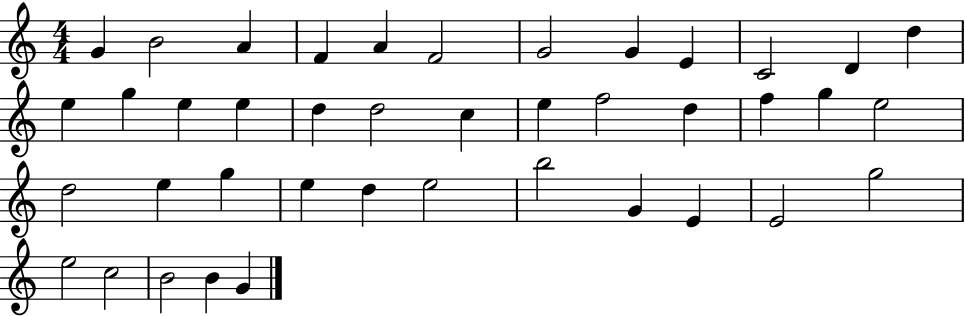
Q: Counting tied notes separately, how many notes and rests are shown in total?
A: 41